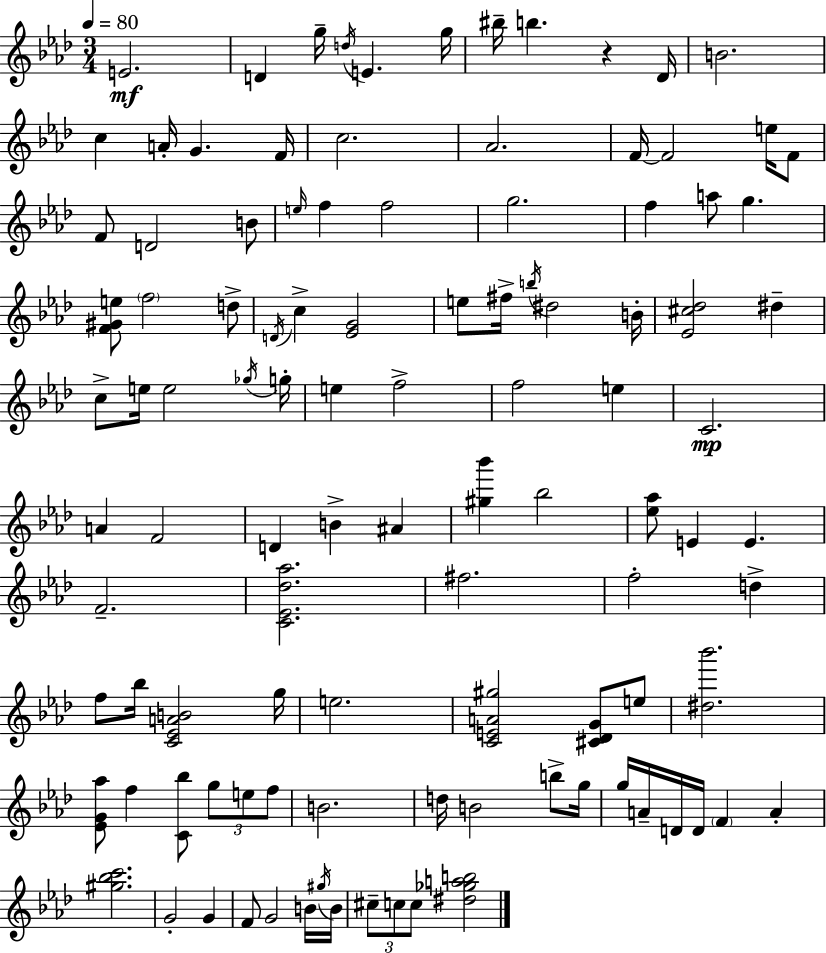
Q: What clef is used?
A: treble